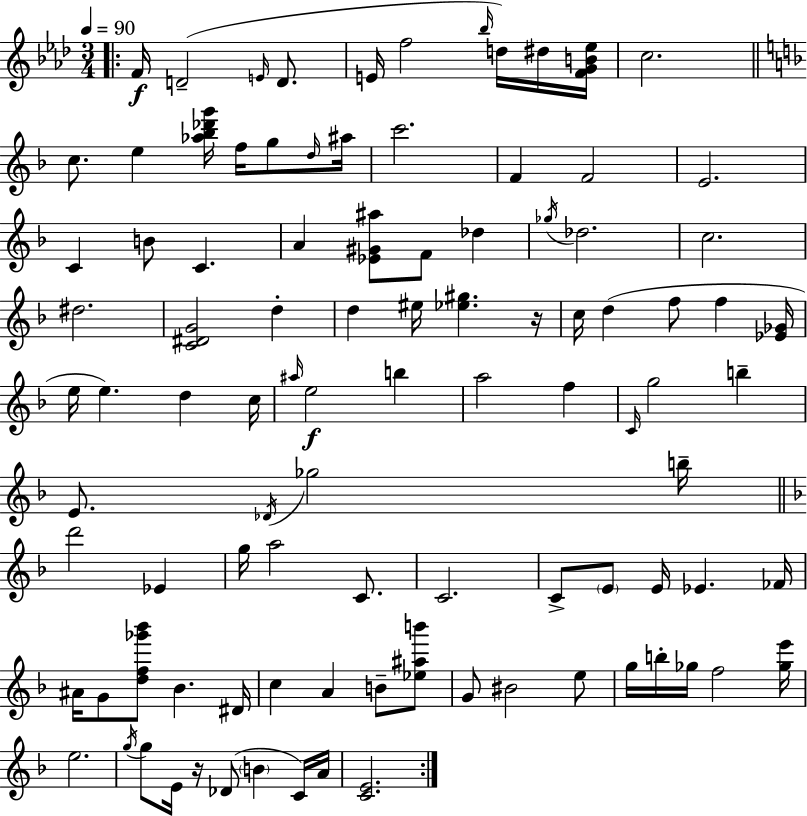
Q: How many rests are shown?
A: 2